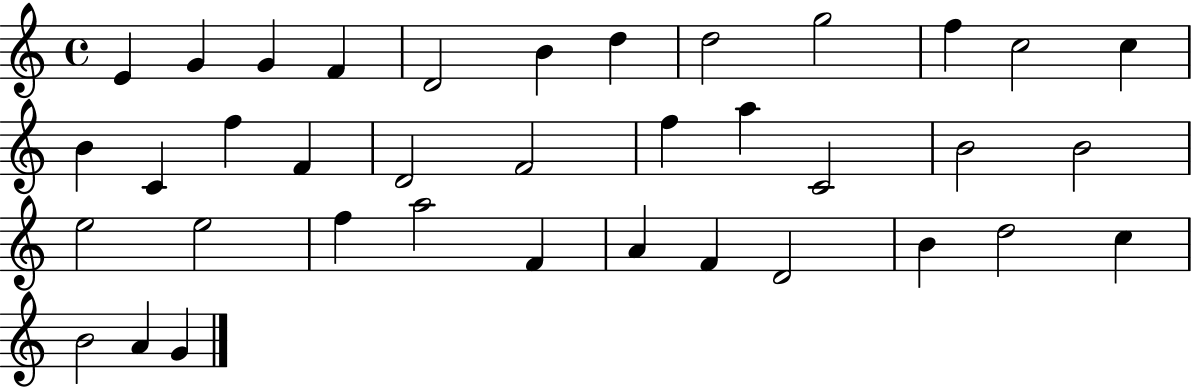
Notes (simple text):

E4/q G4/q G4/q F4/q D4/h B4/q D5/q D5/h G5/h F5/q C5/h C5/q B4/q C4/q F5/q F4/q D4/h F4/h F5/q A5/q C4/h B4/h B4/h E5/h E5/h F5/q A5/h F4/q A4/q F4/q D4/h B4/q D5/h C5/q B4/h A4/q G4/q